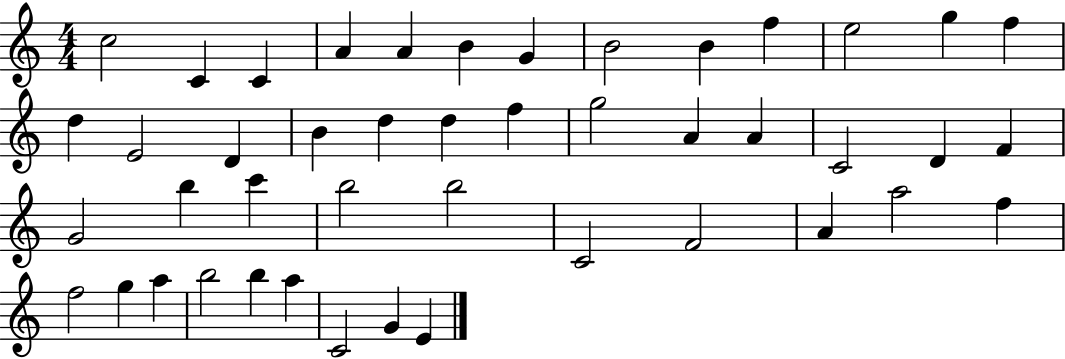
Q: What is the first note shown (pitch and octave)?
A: C5